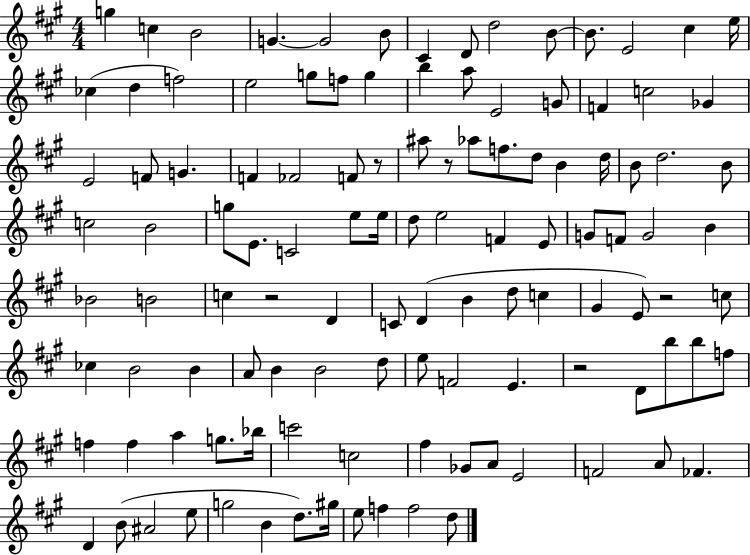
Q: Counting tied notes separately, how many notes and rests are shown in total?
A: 115